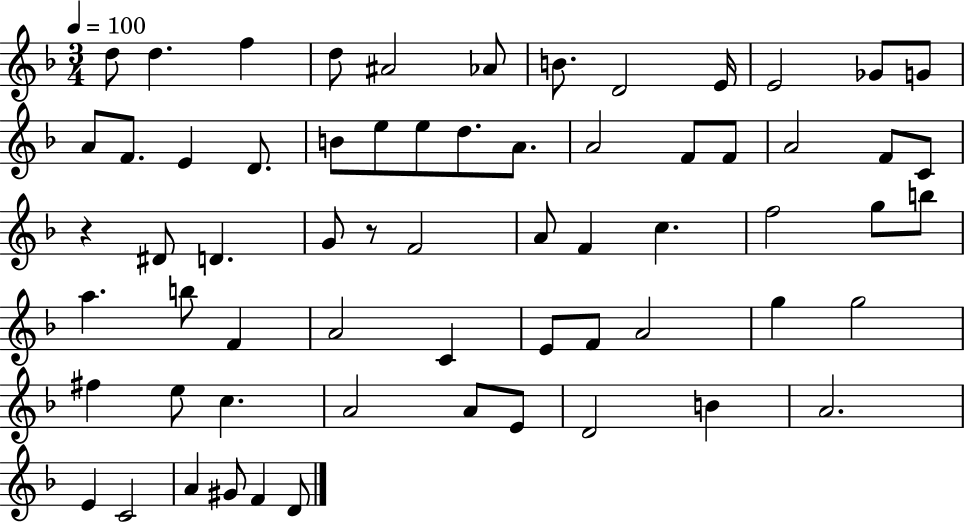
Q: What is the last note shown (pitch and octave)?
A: D4